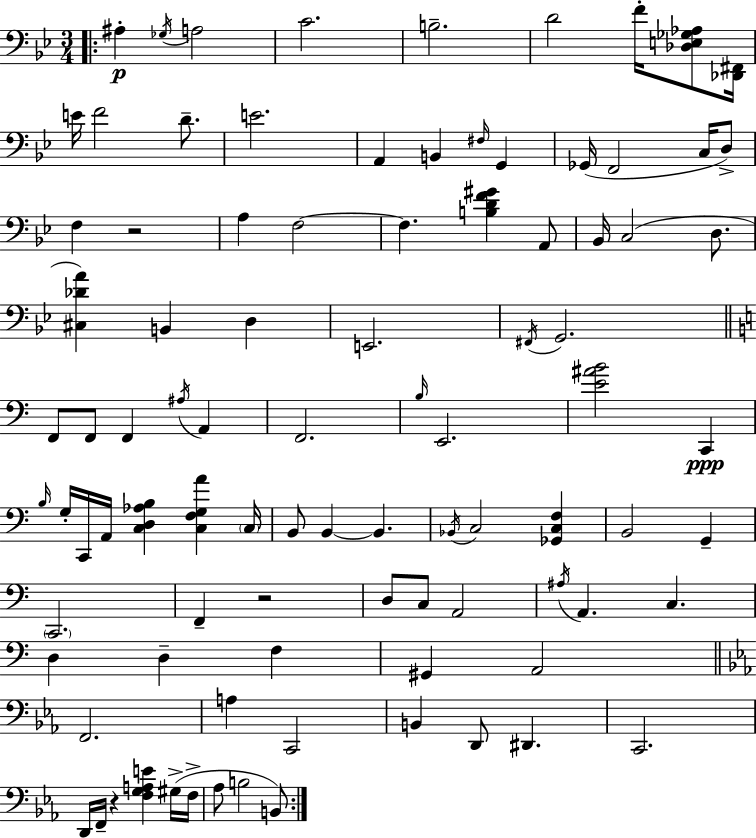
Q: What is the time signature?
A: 3/4